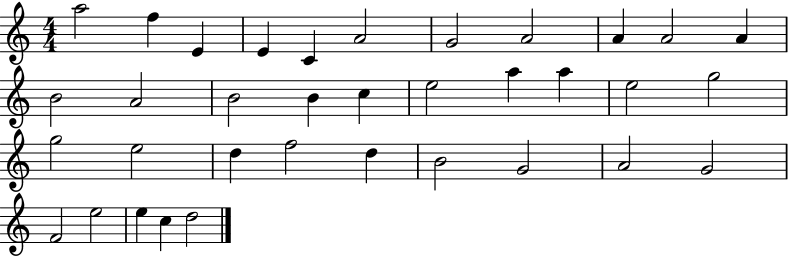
{
  \clef treble
  \numericTimeSignature
  \time 4/4
  \key c \major
  a''2 f''4 e'4 | e'4 c'4 a'2 | g'2 a'2 | a'4 a'2 a'4 | \break b'2 a'2 | b'2 b'4 c''4 | e''2 a''4 a''4 | e''2 g''2 | \break g''2 e''2 | d''4 f''2 d''4 | b'2 g'2 | a'2 g'2 | \break f'2 e''2 | e''4 c''4 d''2 | \bar "|."
}